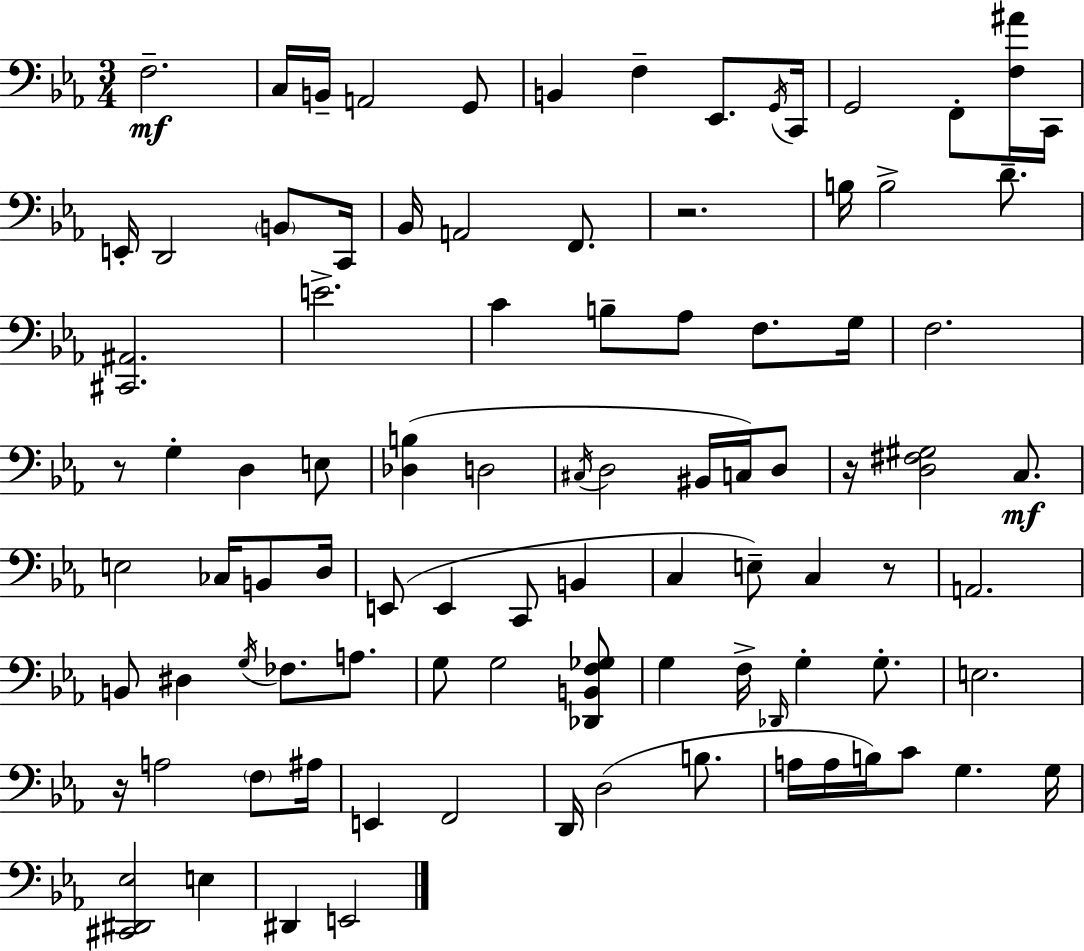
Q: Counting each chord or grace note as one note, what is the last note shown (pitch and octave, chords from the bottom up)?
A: E2